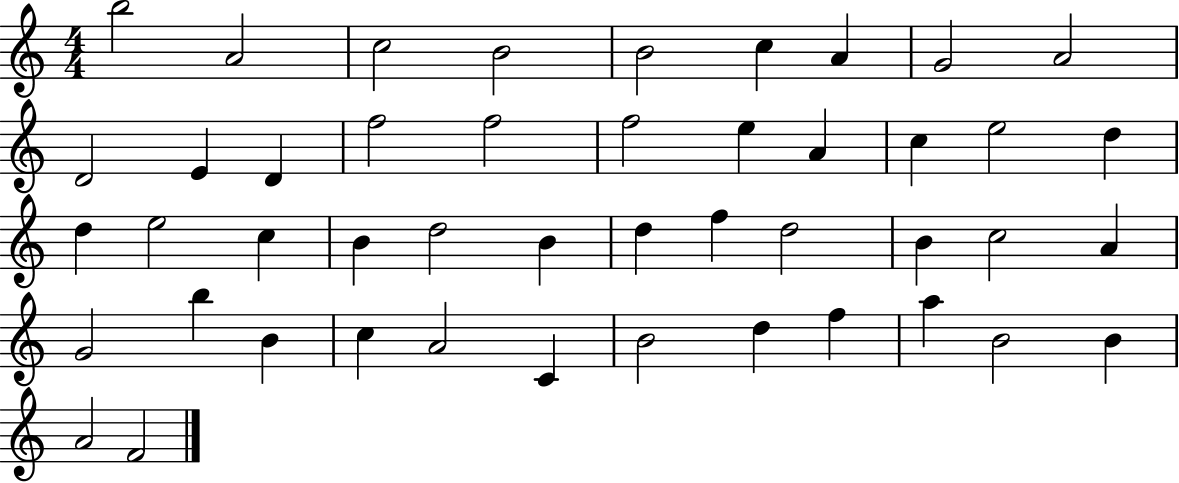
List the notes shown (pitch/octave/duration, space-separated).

B5/h A4/h C5/h B4/h B4/h C5/q A4/q G4/h A4/h D4/h E4/q D4/q F5/h F5/h F5/h E5/q A4/q C5/q E5/h D5/q D5/q E5/h C5/q B4/q D5/h B4/q D5/q F5/q D5/h B4/q C5/h A4/q G4/h B5/q B4/q C5/q A4/h C4/q B4/h D5/q F5/q A5/q B4/h B4/q A4/h F4/h